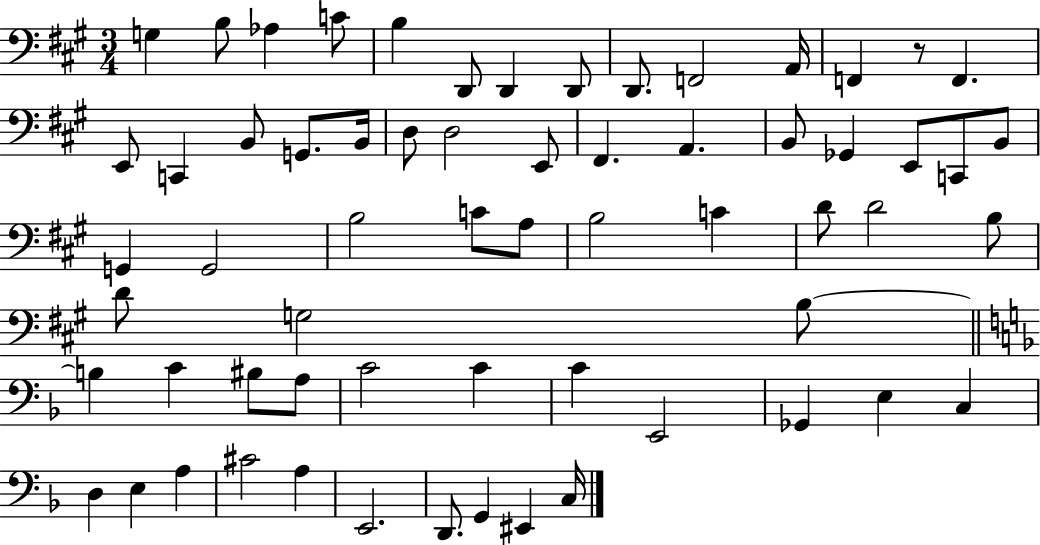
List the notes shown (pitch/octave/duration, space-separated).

G3/q B3/e Ab3/q C4/e B3/q D2/e D2/q D2/e D2/e. F2/h A2/s F2/q R/e F2/q. E2/e C2/q B2/e G2/e. B2/s D3/e D3/h E2/e F#2/q. A2/q. B2/e Gb2/q E2/e C2/e B2/e G2/q G2/h B3/h C4/e A3/e B3/h C4/q D4/e D4/h B3/e D4/e G3/h B3/e B3/q C4/q B#3/e A3/e C4/h C4/q C4/q E2/h Gb2/q E3/q C3/q D3/q E3/q A3/q C#4/h A3/q E2/h. D2/e. G2/q E#2/q C3/s